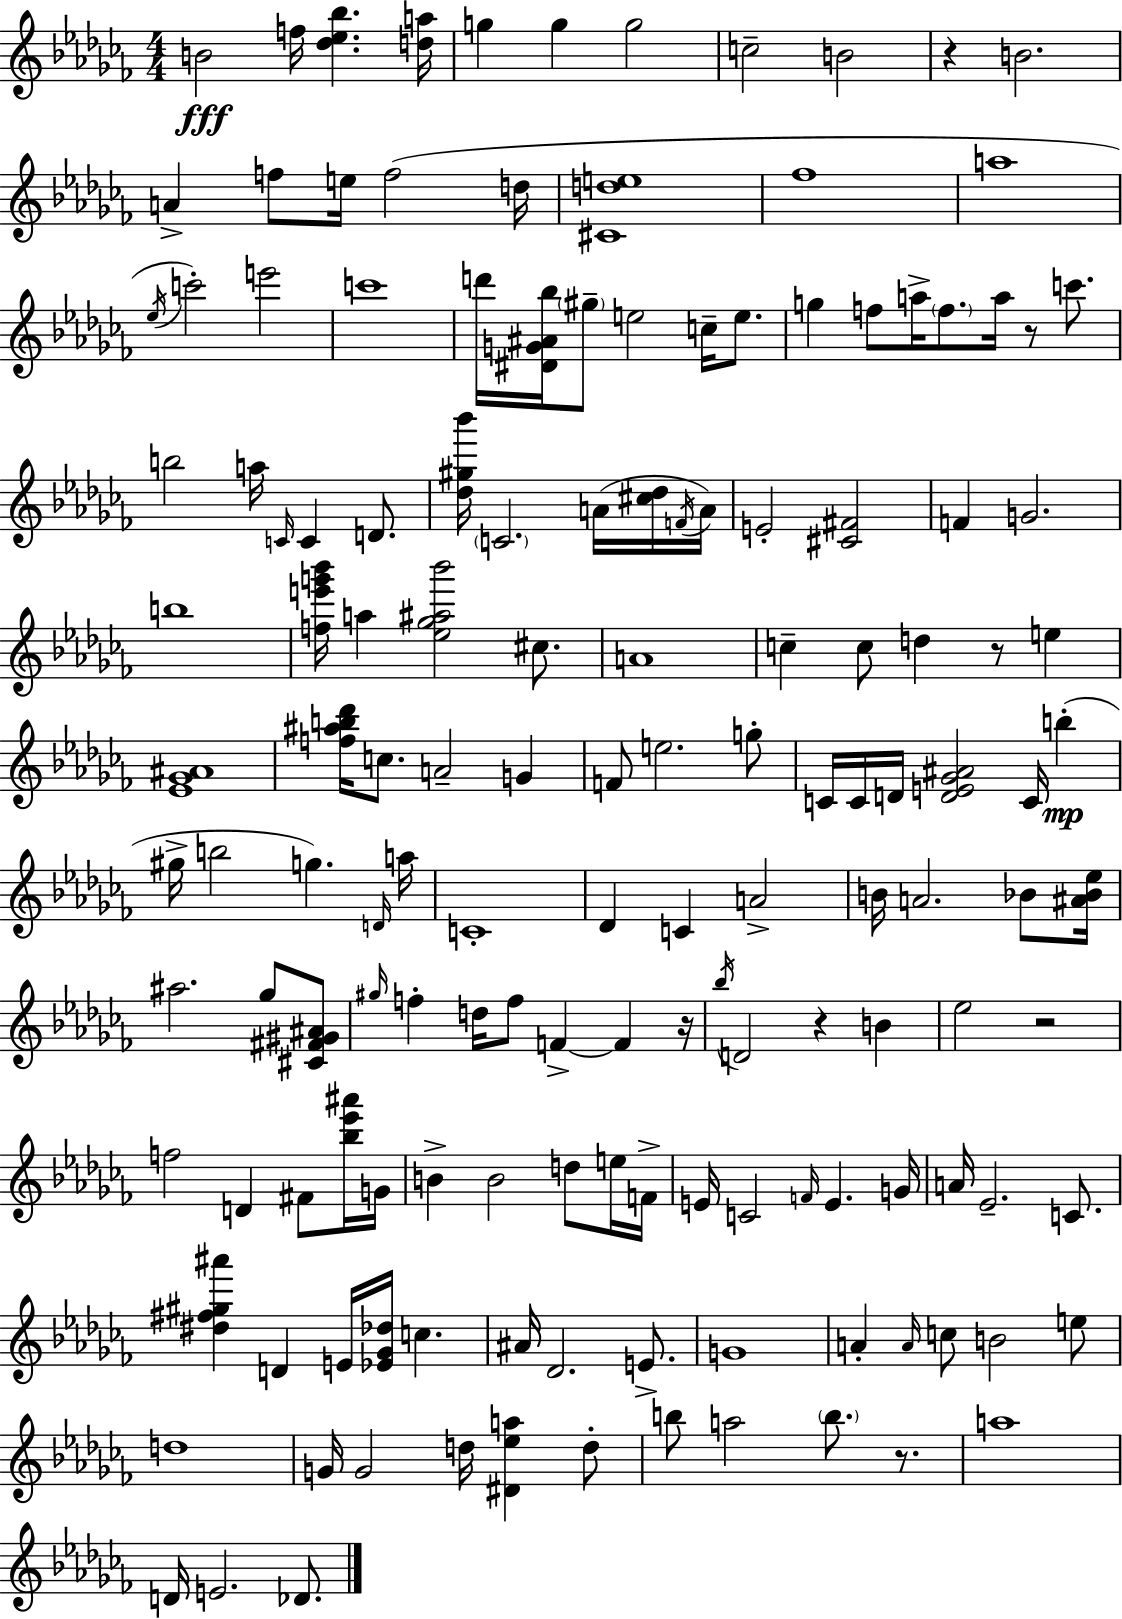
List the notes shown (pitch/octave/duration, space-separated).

B4/h F5/s [Db5,Eb5,Bb5]/q. [D5,A5]/s G5/q G5/q G5/h C5/h B4/h R/q B4/h. A4/q F5/e E5/s F5/h D5/s [C#4,D5,E5]/w Fb5/w A5/w {Eb5/s} C6/h E6/h C6/w D6/s [D#4,G4,A#4,Bb5]/s G#5/e E5/h C5/s E5/e. G5/q F5/e A5/s F5/e. A5/s R/e C6/e. B5/h A5/s {C4/s} C4/q D4/e. [Db5,G#5,Bb6]/s C4/h. A4/s [C#5,Db5]/s {F4/s} A4/s E4/h [C#4,F#4]/h F4/q G4/h. B5/w [F5,E6,G6,Bb6]/s A5/q [Eb5,Gb5,A#5,Bb6]/h C#5/e. A4/w C5/q C5/e D5/q R/e E5/q [Eb4,Gb4,A#4]/w [F5,A#5,B5,Db6]/s C5/e. A4/h G4/q F4/e E5/h. G5/e C4/s C4/s D4/s [D4,E4,Gb4,A#4]/h C4/s B5/q G#5/s B5/h G5/q. {D4/s} A5/s C4/w Db4/q C4/q A4/h B4/s A4/h. Bb4/e [A#4,Bb4,Eb5]/s A#5/h. Gb5/e [C#4,F#4,G#4,A#4]/e {G#5/s} F5/q D5/s F5/e F4/q F4/q R/s {Bb5/s} D4/h R/q B4/q Eb5/h R/h F5/h D4/q F#4/e [Bb5,Eb6,A#6]/s G4/s B4/q B4/h D5/e E5/s F4/s E4/s C4/h {F4/s} E4/q. G4/s A4/s Eb4/h. C4/e. [D#5,F#5,G#5,A#6]/q D4/q E4/s [Eb4,Gb4,Db5]/s C5/q. A#4/s Db4/h. E4/e. G4/w A4/q {A4/s} C5/e B4/h E5/e D5/w G4/s G4/h D5/s [D#4,Eb5,A5]/q D5/e B5/e A5/h B5/e. R/e. A5/w D4/s E4/h. Db4/e.